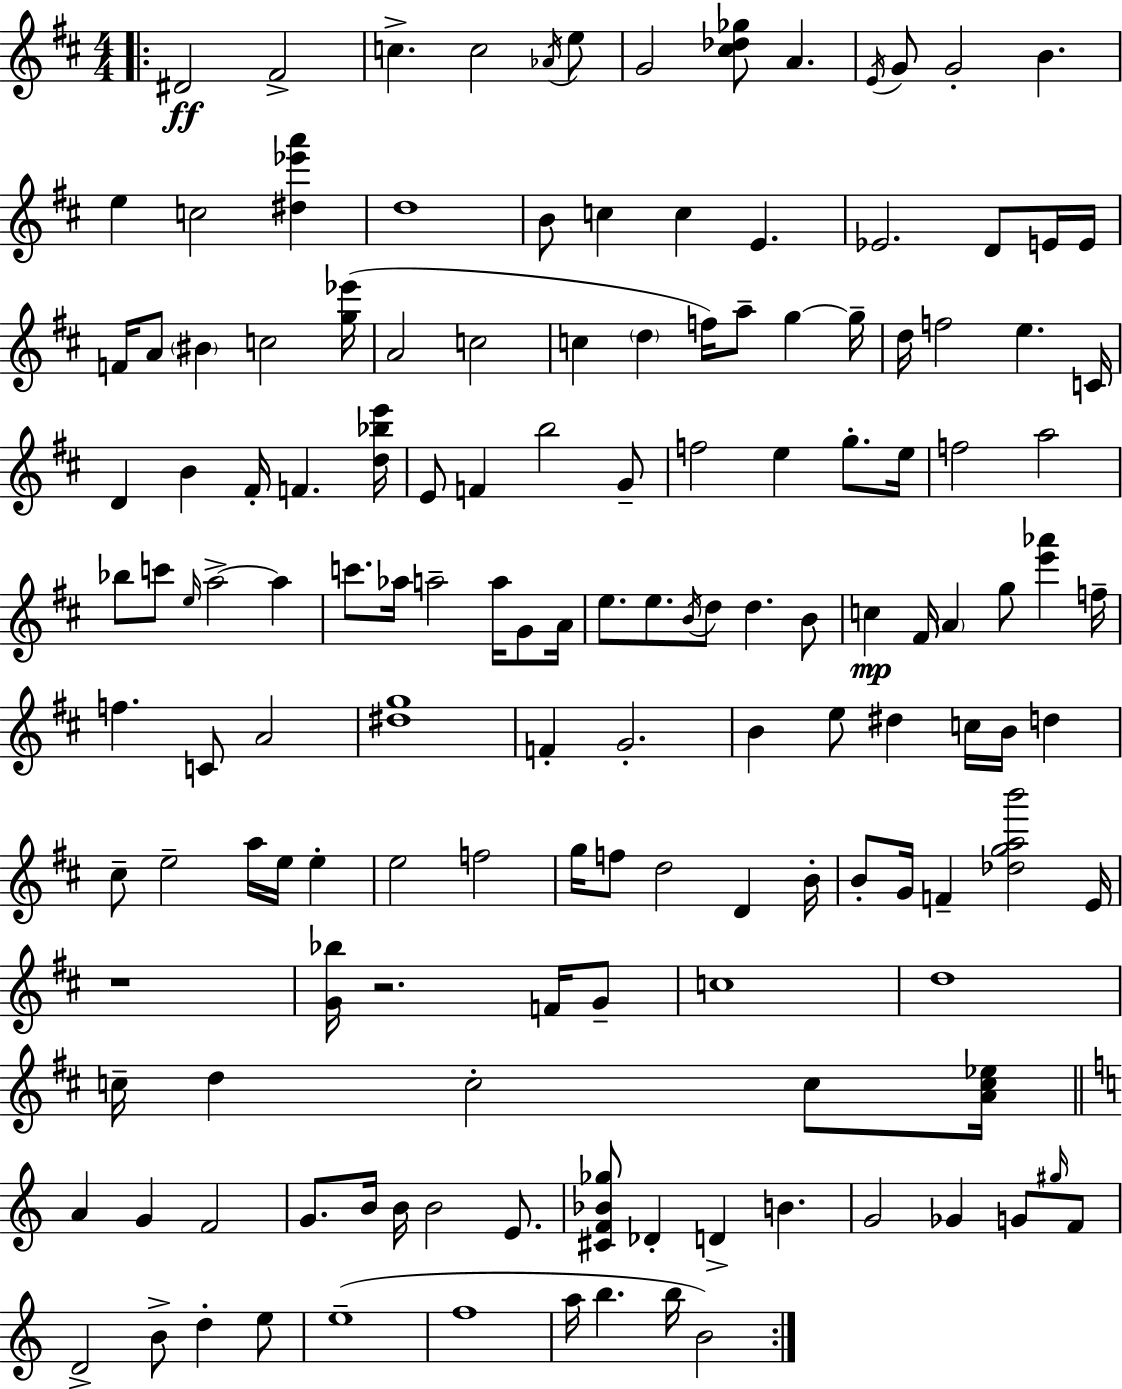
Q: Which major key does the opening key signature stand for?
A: D major